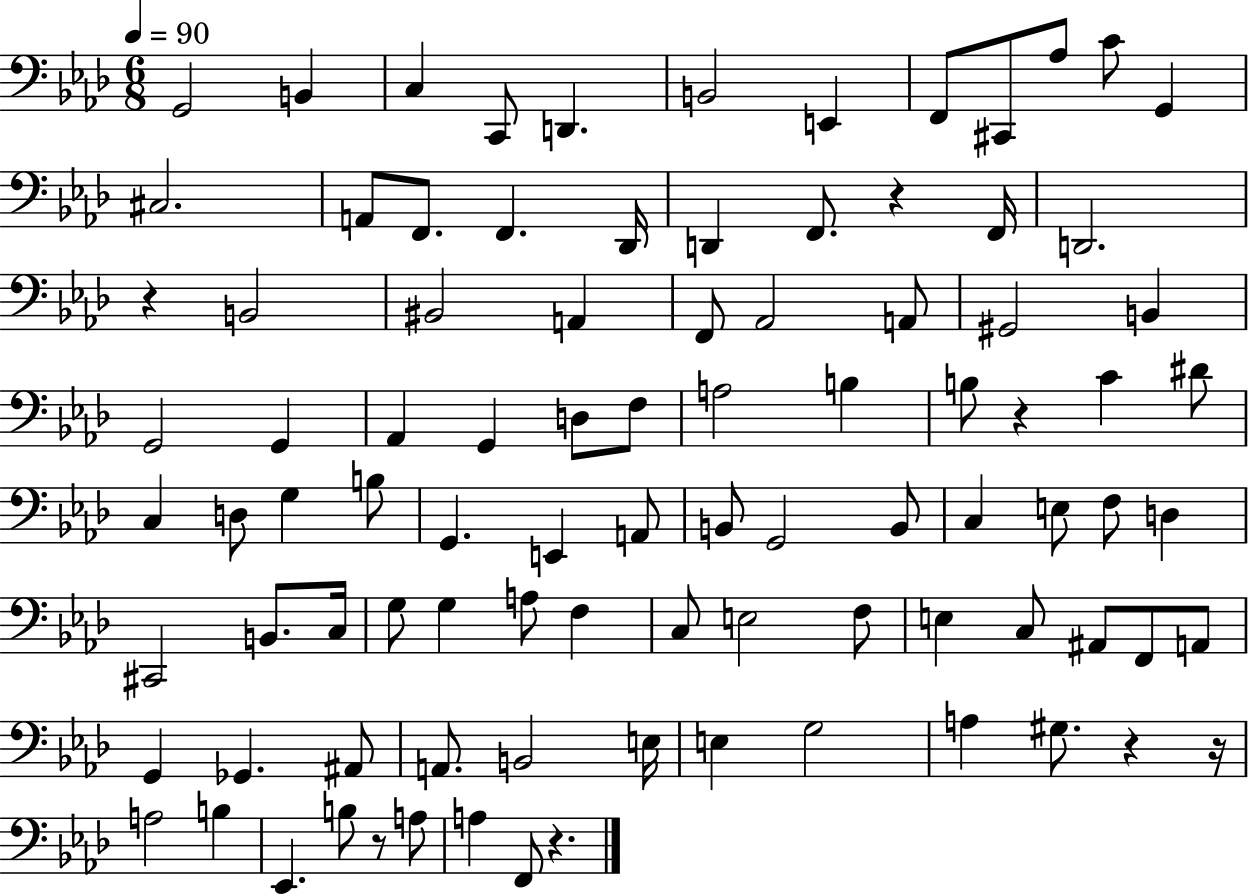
G2/h B2/q C3/q C2/e D2/q. B2/h E2/q F2/e C#2/e Ab3/e C4/e G2/q C#3/h. A2/e F2/e. F2/q. Db2/s D2/q F2/e. R/q F2/s D2/h. R/q B2/h B#2/h A2/q F2/e Ab2/h A2/e G#2/h B2/q G2/h G2/q Ab2/q G2/q D3/e F3/e A3/h B3/q B3/e R/q C4/q D#4/e C3/q D3/e G3/q B3/e G2/q. E2/q A2/e B2/e G2/h B2/e C3/q E3/e F3/e D3/q C#2/h B2/e. C3/s G3/e G3/q A3/e F3/q C3/e E3/h F3/e E3/q C3/e A#2/e F2/e A2/e G2/q Gb2/q. A#2/e A2/e. B2/h E3/s E3/q G3/h A3/q G#3/e. R/q R/s A3/h B3/q Eb2/q. B3/e R/e A3/e A3/q F2/e R/q.